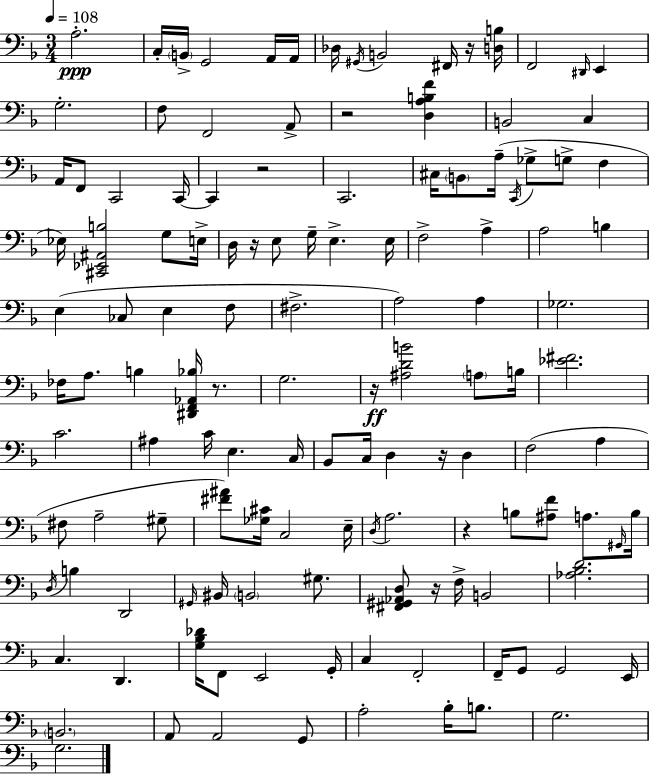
A3/h. C3/s B2/s G2/h A2/s A2/s Db3/s {G#2/s} B2/h F#2/s R/s [D3,B3]/s F2/h {D#2/s} E2/q G3/h. F3/e F2/h A2/e R/h [D3,A3,B3,F4]/q B2/h C3/q A2/s F2/e C2/h C2/s C2/q R/h C2/h. C#3/s B2/e A3/s {C2/s} Gb3/e G3/e F3/q Eb3/s [C#2,Eb2,A#2,B3]/h G3/e E3/s D3/s R/s E3/e G3/s E3/q. E3/s F3/h A3/q A3/h B3/q E3/q Cb3/e E3/q F3/e F#3/h. A3/h A3/q Gb3/h. Fb3/s A3/e. B3/q [D#2,F2,Ab2,Bb3]/s R/e. G3/h. R/s [A#3,D4,B4]/h A3/e B3/s [Eb4,F#4]/h. C4/h. A#3/q C4/s E3/q. C3/s Bb2/e C3/s D3/q R/s D3/q F3/h A3/q F#3/e A3/h G#3/e [F#4,A#4]/e [Gb3,C#4]/s C3/h E3/s {D3/s} A3/h. R/q B3/e [A#3,F4]/e A3/e. {G#2/s} B3/s {D3/s} B3/q D2/h {G#2/s} B#2/s B2/h G#3/e. [F#2,G#2,Ab2,D3]/e R/s F3/s B2/h [Ab3,Bb3,D4]/h. C3/q. D2/q. [G3,Bb3,Db4]/s F2/e E2/h G2/s C3/q F2/h F2/s G2/e G2/h E2/s B2/h. A2/e A2/h G2/e A3/h Bb3/s B3/e. G3/h. G3/h.